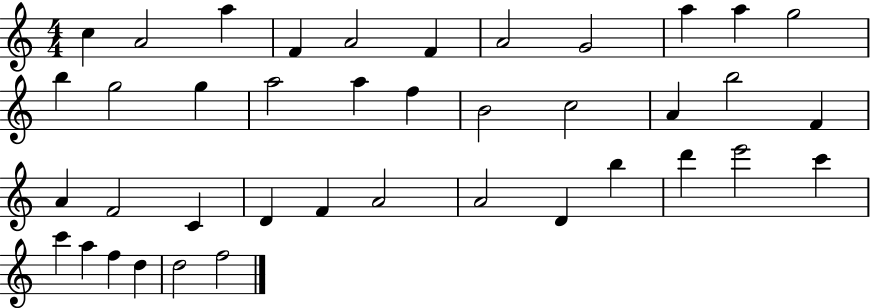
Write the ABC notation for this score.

X:1
T:
M:4/4
L:1/8
K:C
c2 A4 a2 | F2 A4 F2 | A4 G4 | a2 a2 g4 |
b2 g4 g2 | a4 a2 f2 | B4 c4 | A2 b4 F2 |
A2 F4 C2 | D2 F2 A4 | A4 D2 b2 | d'2 e'4 c'2 |
c'2 a2 f2 d2 | d4 f4 |]